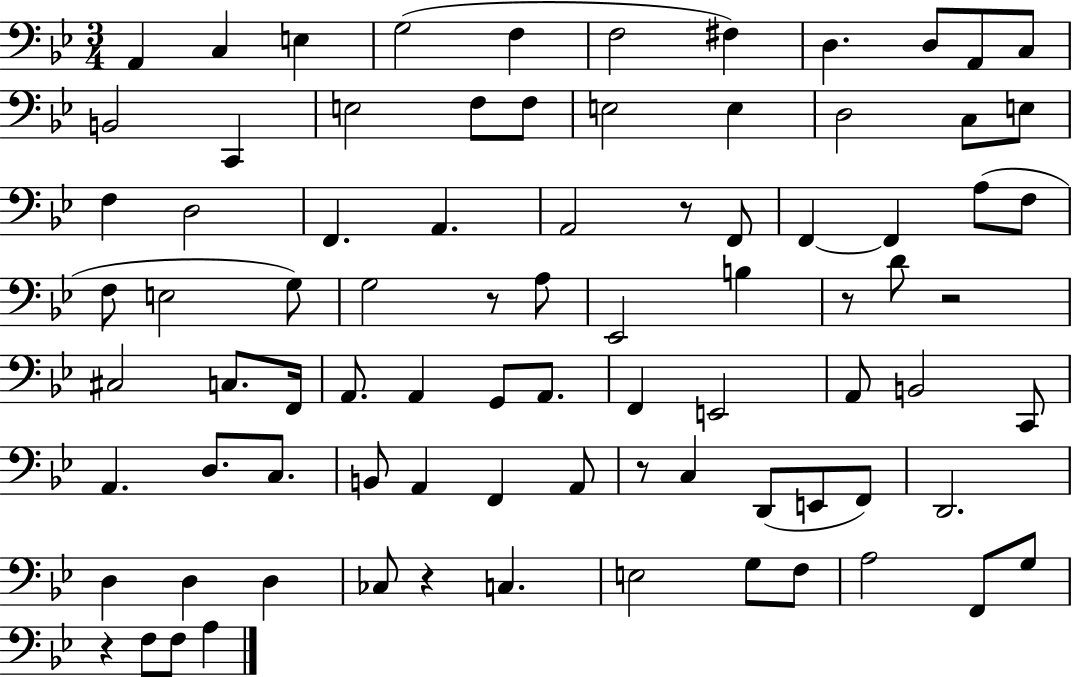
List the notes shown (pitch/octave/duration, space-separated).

A2/q C3/q E3/q G3/h F3/q F3/h F#3/q D3/q. D3/e A2/e C3/e B2/h C2/q E3/h F3/e F3/e E3/h E3/q D3/h C3/e E3/e F3/q D3/h F2/q. A2/q. A2/h R/e F2/e F2/q F2/q A3/e F3/e F3/e E3/h G3/e G3/h R/e A3/e Eb2/h B3/q R/e D4/e R/h C#3/h C3/e. F2/s A2/e. A2/q G2/e A2/e. F2/q E2/h A2/e B2/h C2/e A2/q. D3/e. C3/e. B2/e A2/q F2/q A2/e R/e C3/q D2/e E2/e F2/e D2/h. D3/q D3/q D3/q Cb3/e R/q C3/q. E3/h G3/e F3/e A3/h F2/e G3/e R/q F3/e F3/e A3/q